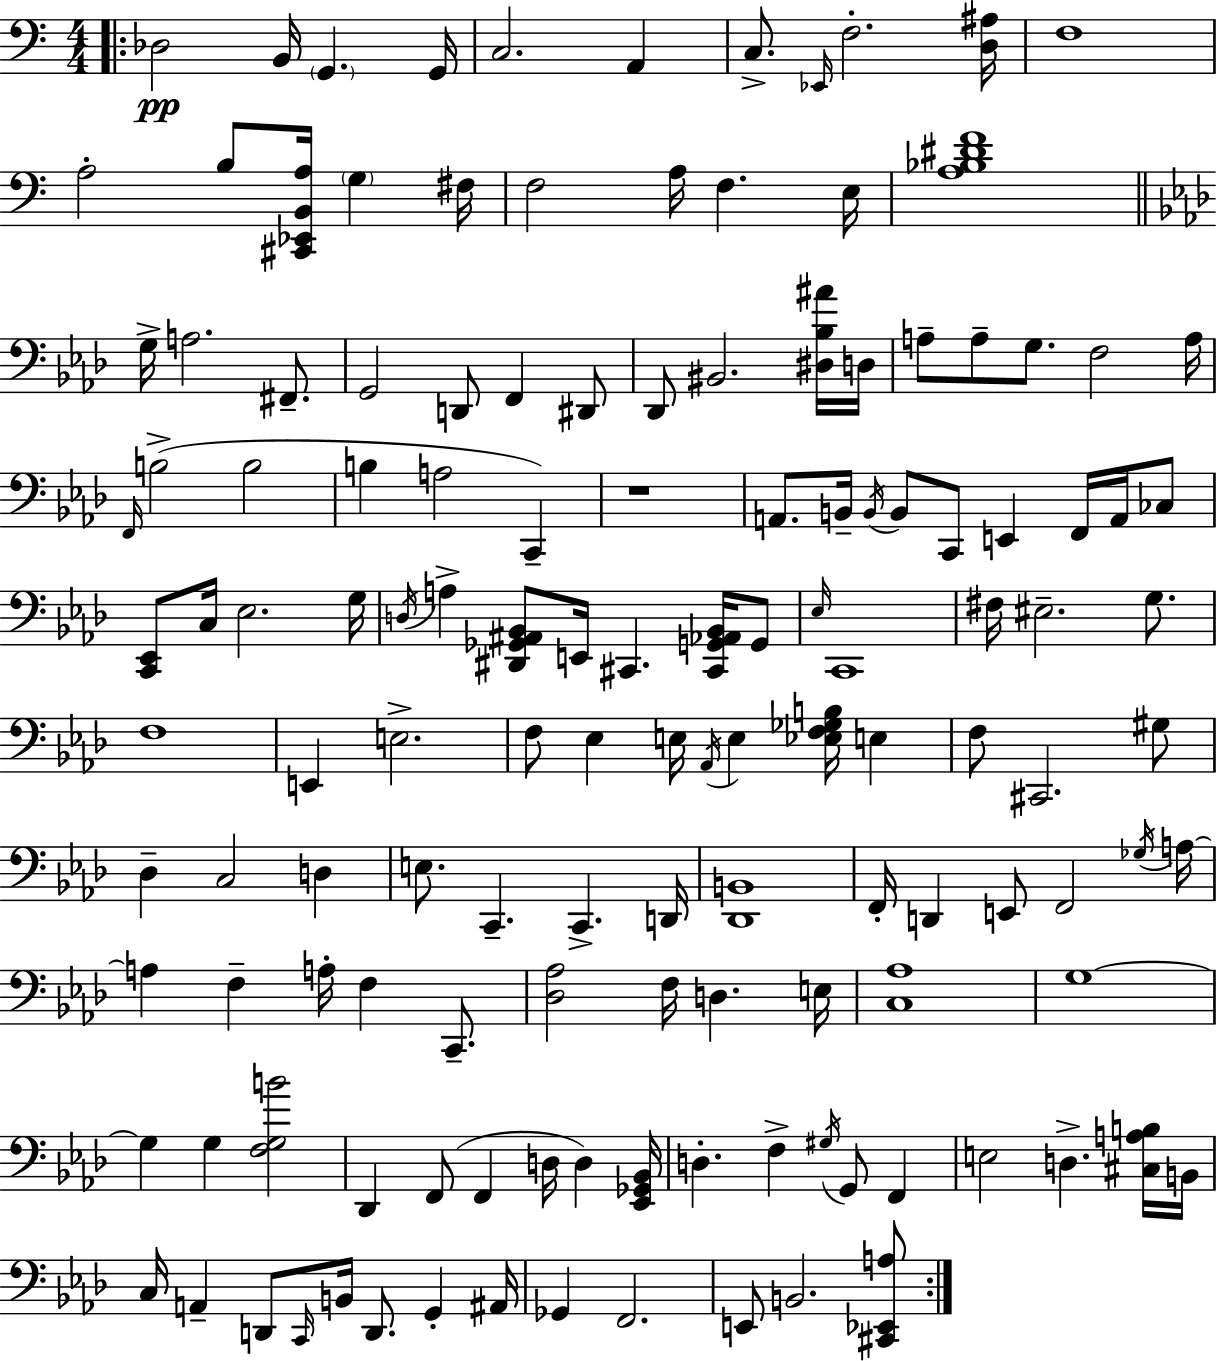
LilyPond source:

{
  \clef bass
  \numericTimeSignature
  \time 4/4
  \key a \minor
  \repeat volta 2 { \bar ".|:" des2\pp b,16 \parenthesize g,4. g,16 | c2. a,4 | c8.-> \grace { ees,16 } f2.-. <d ais>16 | f1 | \break a2-. b8 <cis, ees, b, a>16 \parenthesize g4 fis16 | f2 a16 f4. e16 | <a bes dis' f'>1 | \bar "||" \break \key f \minor g16-> a2. fis,8.-- | g,2 d,8 f,4 dis,8 | des,8 bis,2. <dis bes ais'>16 d16 | a8-- a8-- g8. f2 a16 | \break \grace { f,16 } b2->( b2 | b4 a2 c,4--) | r1 | a,8. b,16-- \acciaccatura { b,16 } b,8 c,8 e,4 f,16 a,16 ces8 | \break <c, ees,>8 c16 ees2. g16 | \acciaccatura { d16 } a4-> <dis, ges, ais, bes,>8 e,16 cis,4. <cis, g, aes, bes,>16 g,8 | \grace { ees16 } c,1 | fis16 eis2.-- g8. | \break f1 | e,4 e2.-> | f8 ees4 e16 \acciaccatura { aes,16 } e4 <ees f ges b>16 e4 | f8 cis,2. gis8 | \break des4-- c2 d4 | e8. c,4.-- c,4.-> d,16 | <des, b,>1 | f,16-. d,4 e,8 f,2 \acciaccatura { ges16 } a16~ | \break a4 f4-- a16-. f4 c,8.-- | <des aes>2 f16 d4. e16 | <c aes>1 | g1~ | \break g4 g4 <f g b'>2 | des,4 f,8( f,4 d16 d4) <ees, ges, bes,>16 | d4.-. f4-> \acciaccatura { gis16 } g,8 f,4 | e2 d4.-> <cis a b>16 b,16 | \break c16 a,4-- d,8 \grace { c,16 } b,16 d,8. g,4-. ais,16 | ges,4 f,2. | e,8 b,2. <cis, ees, a>8 | }
}